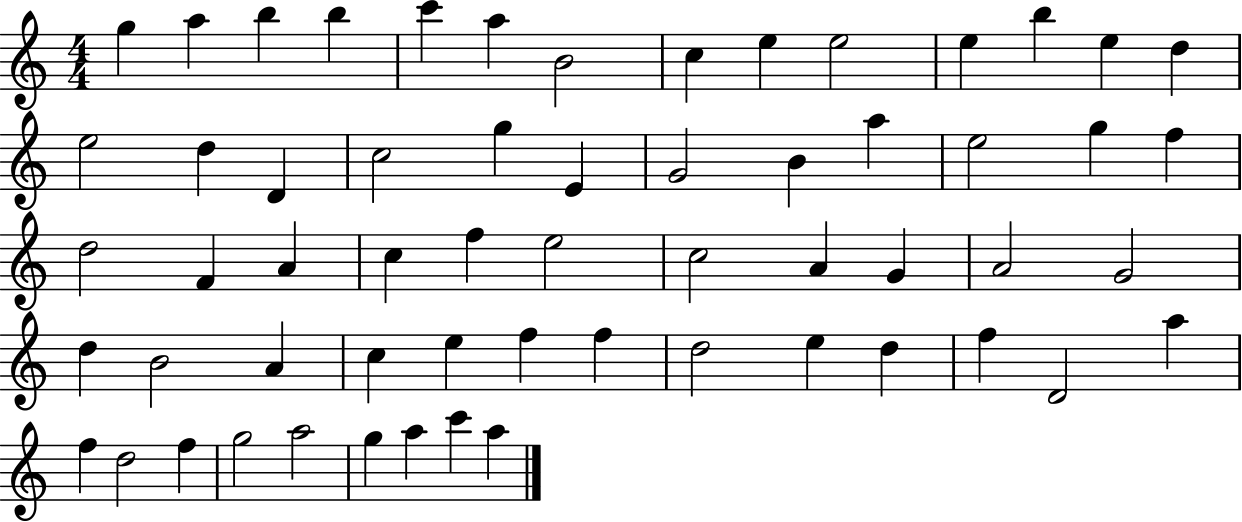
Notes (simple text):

G5/q A5/q B5/q B5/q C6/q A5/q B4/h C5/q E5/q E5/h E5/q B5/q E5/q D5/q E5/h D5/q D4/q C5/h G5/q E4/q G4/h B4/q A5/q E5/h G5/q F5/q D5/h F4/q A4/q C5/q F5/q E5/h C5/h A4/q G4/q A4/h G4/h D5/q B4/h A4/q C5/q E5/q F5/q F5/q D5/h E5/q D5/q F5/q D4/h A5/q F5/q D5/h F5/q G5/h A5/h G5/q A5/q C6/q A5/q